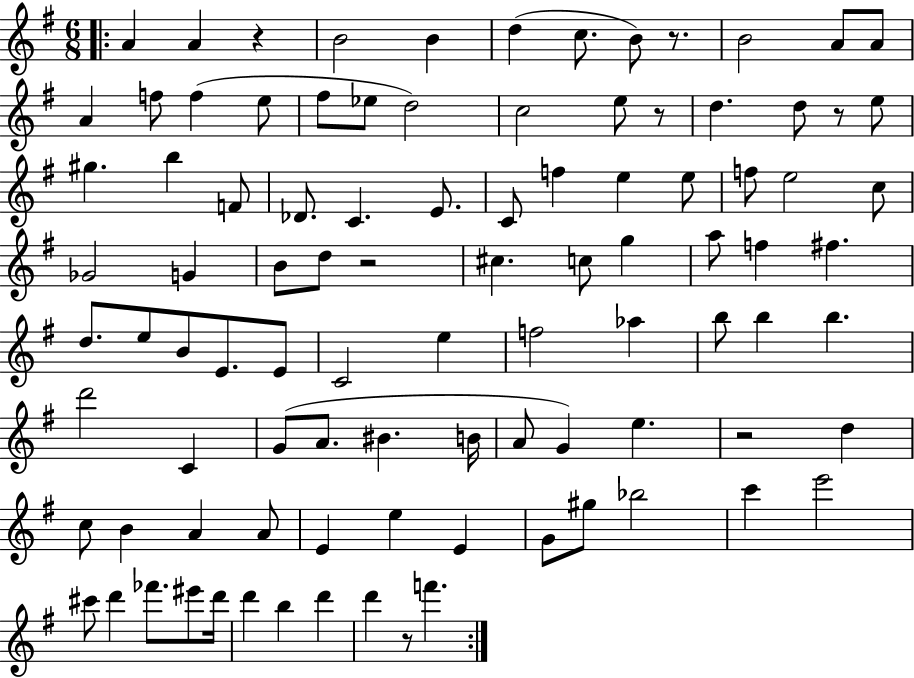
A4/q A4/q R/q B4/h B4/q D5/q C5/e. B4/e R/e. B4/h A4/e A4/e A4/q F5/e F5/q E5/e F#5/e Eb5/e D5/h C5/h E5/e R/e D5/q. D5/e R/e E5/e G#5/q. B5/q F4/e Db4/e. C4/q. E4/e. C4/e F5/q E5/q E5/e F5/e E5/h C5/e Gb4/h G4/q B4/e D5/e R/h C#5/q. C5/e G5/q A5/e F5/q F#5/q. D5/e. E5/e B4/e E4/e. E4/e C4/h E5/q F5/h Ab5/q B5/e B5/q B5/q. D6/h C4/q G4/e A4/e. B#4/q. B4/s A4/e G4/q E5/q. R/h D5/q C5/e B4/q A4/q A4/e E4/q E5/q E4/q G4/e G#5/e Bb5/h C6/q E6/h C#6/e D6/q Fb6/e. E#6/e D6/s D6/q B5/q D6/q D6/q R/e F6/q.